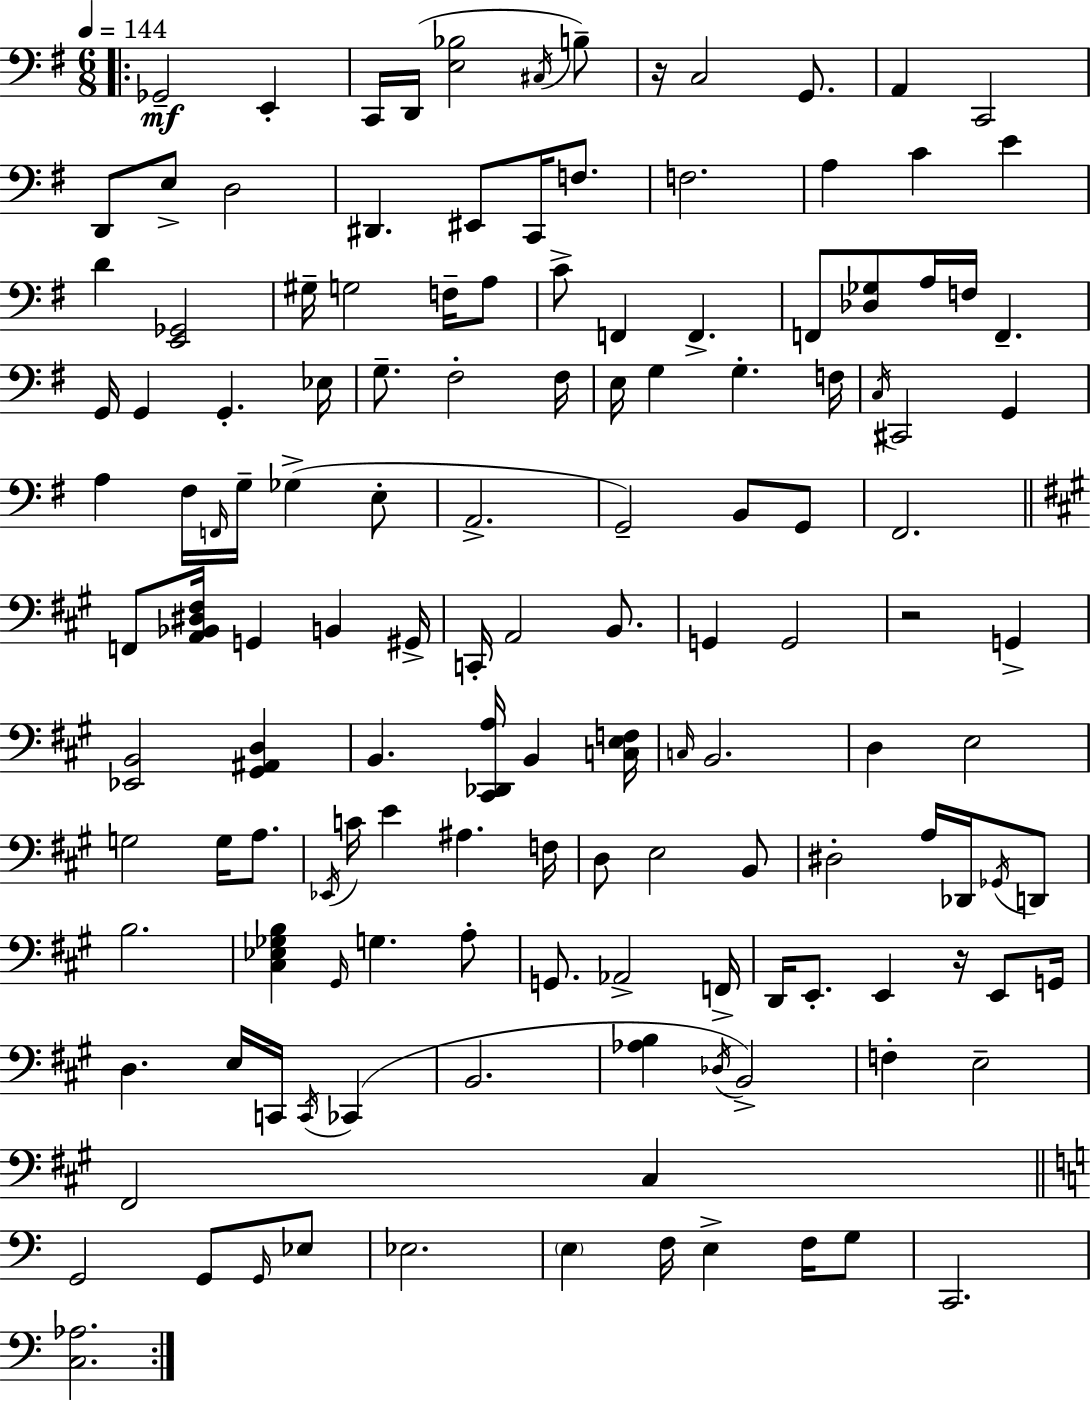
{
  \clef bass
  \numericTimeSignature
  \time 6/8
  \key e \minor
  \tempo 4 = 144
  \repeat volta 2 { \bar ".|:" ges,2--\mf e,4-. | c,16 d,16( <e bes>2 \acciaccatura { cis16 } b8--) | r16 c2 g,8. | a,4 c,2 | \break d,8 e8-> d2 | dis,4. eis,8 c,16 f8. | f2. | a4 c'4 e'4 | \break d'4 <e, ges,>2 | gis16-- g2 f16-- a8 | c'8-> f,4 f,4.-> | f,8 <des ges>8 a16 f16 f,4.-- | \break g,16 g,4 g,4.-. ees16 | g8.-- fis2-. fis16 | e16 g4 g4.-. f16 | \acciaccatura { c16 } cis,2 g,4 | \break a4 fis16 \grace { f,16 } g16-- ges4->( e8-. | a,2.-> | g,2--) b,8 g,8 | fis,2. | \break \bar "||" \break \key a \major f,8 <a, bes, dis fis>16 g,4 b,4 gis,16-> | c,16-. a,2 b,8. | g,4 g,2 | r2 g,4-> | \break <ees, b,>2 <gis, ais, d>4 | b,4. <cis, des, a>16 b,4 <c e f>16 | \grace { c16 } b,2. | d4 e2 | \break g2 g16 a8. | \acciaccatura { ees,16 } c'16 e'4 ais4. f16 | d8 e2 b,8 | dis2-. a16 des,16 \acciaccatura { ges,16 } d,8 | \break b2. | <cis ees ges b>4 \grace { gis,16 } g4. a8-. | g,8. aes,2-> f,16-> | d,16 e,8.-. e,4 r16 e,8 g,16 | \break d4. e16 c,16 \acciaccatura { c,16 }( ces,4 | b,2. | <aes b>4 \acciaccatura { des16 }) b,2-> | f4-. e2-- | \break fis,2 cis4 | \bar "||" \break \key c \major g,2 g,8 \grace { g,16 } ees8 | ees2. | \parenthesize e4 f16 e4-> f16 g8 | c,2. | \break <c aes>2. | }
}